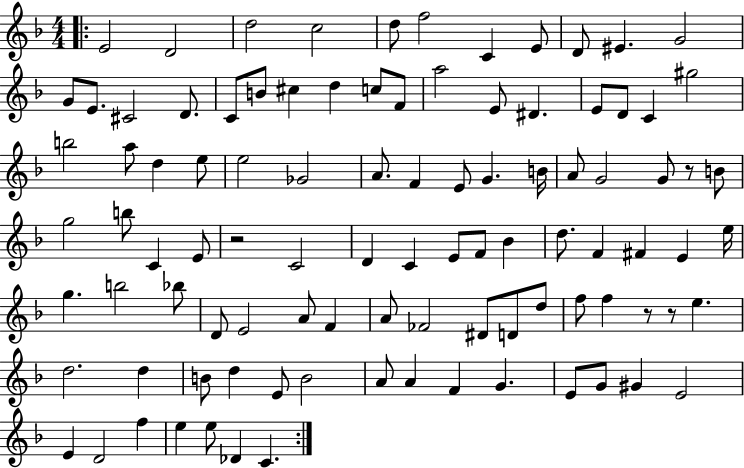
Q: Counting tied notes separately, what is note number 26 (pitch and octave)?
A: D4